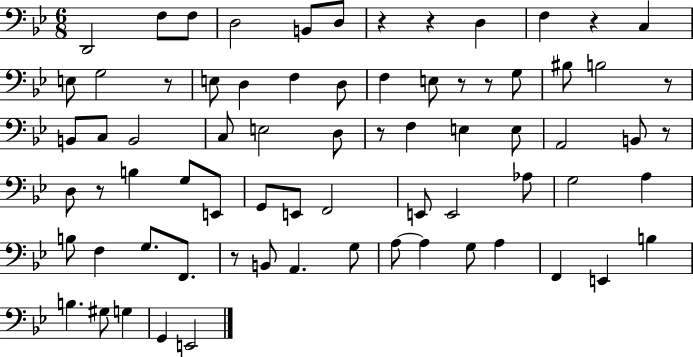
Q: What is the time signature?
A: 6/8